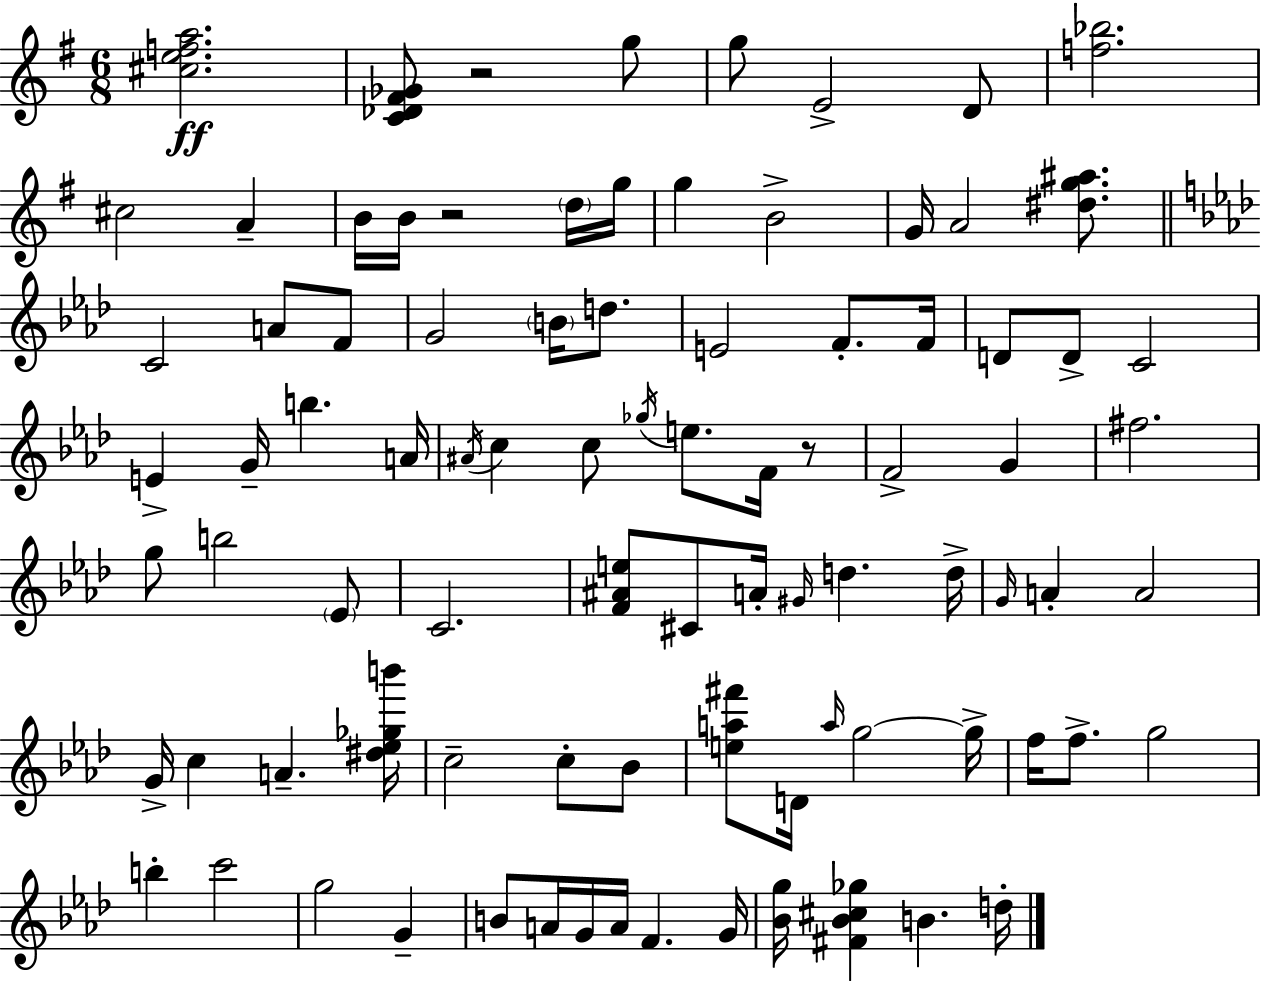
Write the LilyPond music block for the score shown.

{
  \clef treble
  \numericTimeSignature
  \time 6/8
  \key e \minor
  <cis'' e'' f'' a''>2.\ff | <c' des' fis' ges'>8 r2 g''8 | g''8 e'2-> d'8 | <f'' bes''>2. | \break cis''2 a'4-- | b'16 b'16 r2 \parenthesize d''16 g''16 | g''4 b'2-> | g'16 a'2 <dis'' g'' ais''>8. | \break \bar "||" \break \key aes \major c'2 a'8 f'8 | g'2 \parenthesize b'16 d''8. | e'2 f'8.-. f'16 | d'8 d'8-> c'2 | \break e'4-> g'16-- b''4. a'16 | \acciaccatura { ais'16 } c''4 c''8 \acciaccatura { ges''16 } e''8. f'16 r8 | f'2-> g'4 | fis''2. | \break g''8 b''2 \parenthesize ees'8 | c'2. | <f' ais' e''>8 cis'8 a'16-. \grace { gis'16 } d''4. d''16-> | \grace { g'16 } a'4-. a'2 | \break g'16-> c''4 a'4.-- <dis'' ees'' ges'' b'''>16 | c''2-- c''8-. bes'8 | <e'' a'' fis'''>8 d'16 \grace { a''16 } g''2~ g''16-> | f''16 f''8.-> g''2 | \break b''4-. c'''2 | g''2 g'4-- | b'8 a'16 g'16 a'16 f'4. g'16 | <bes' g''>16 <fis' bes' cis'' ges''>4 b'4. d''16-. | \break \bar "|."
}